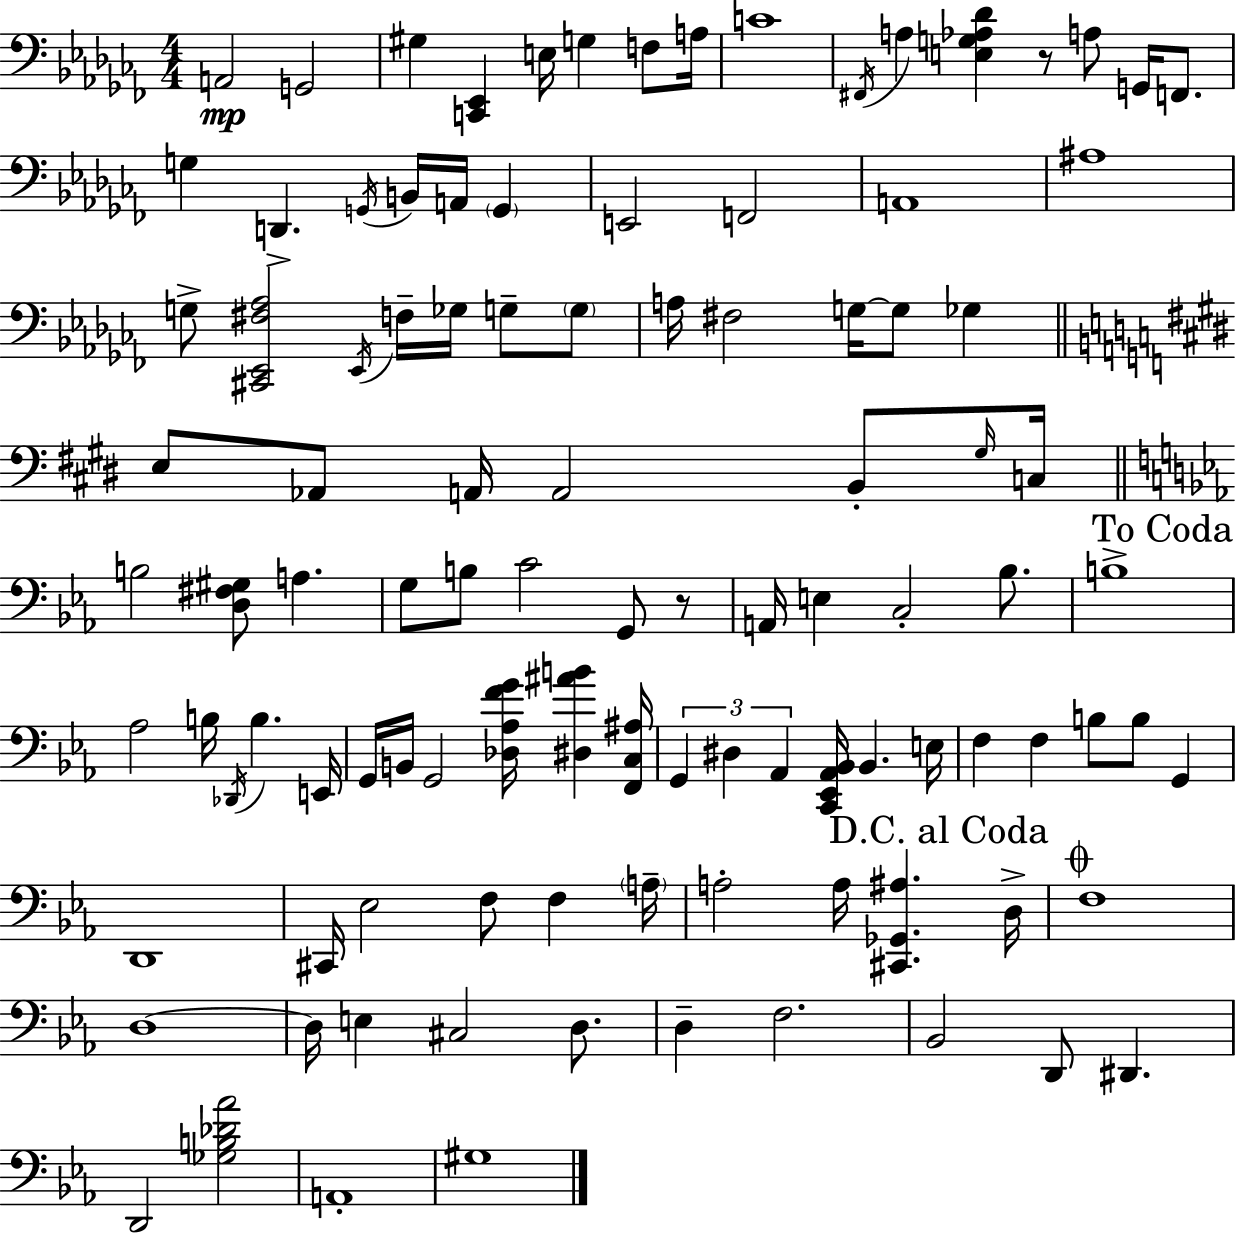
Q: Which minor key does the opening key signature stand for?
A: Ab minor